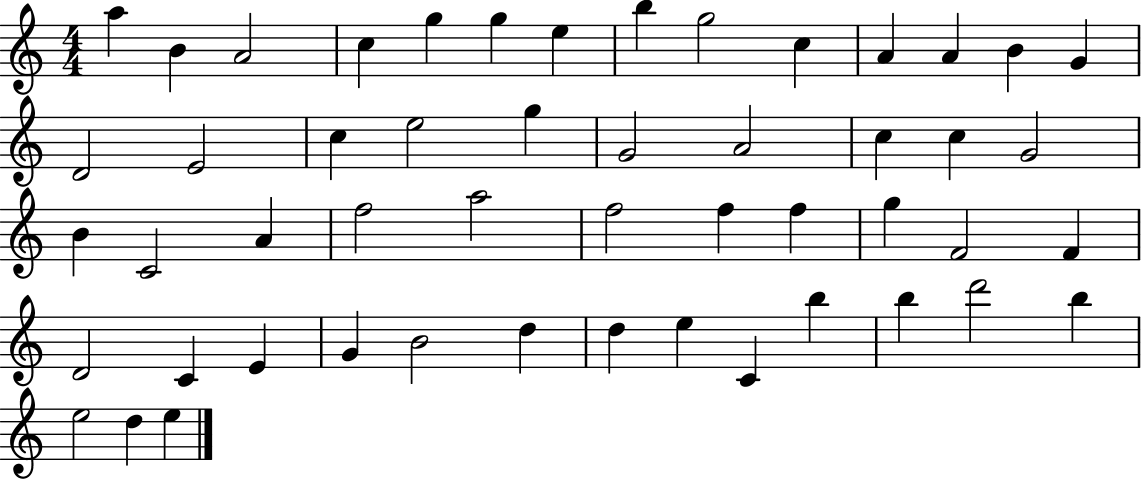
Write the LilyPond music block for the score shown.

{
  \clef treble
  \numericTimeSignature
  \time 4/4
  \key c \major
  a''4 b'4 a'2 | c''4 g''4 g''4 e''4 | b''4 g''2 c''4 | a'4 a'4 b'4 g'4 | \break d'2 e'2 | c''4 e''2 g''4 | g'2 a'2 | c''4 c''4 g'2 | \break b'4 c'2 a'4 | f''2 a''2 | f''2 f''4 f''4 | g''4 f'2 f'4 | \break d'2 c'4 e'4 | g'4 b'2 d''4 | d''4 e''4 c'4 b''4 | b''4 d'''2 b''4 | \break e''2 d''4 e''4 | \bar "|."
}